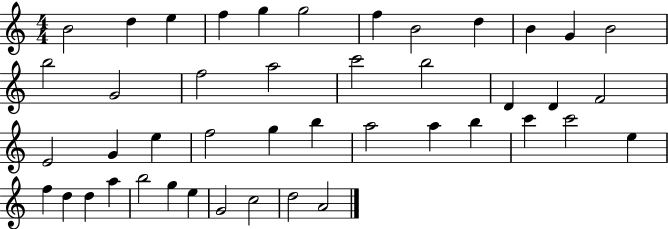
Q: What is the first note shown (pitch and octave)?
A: B4